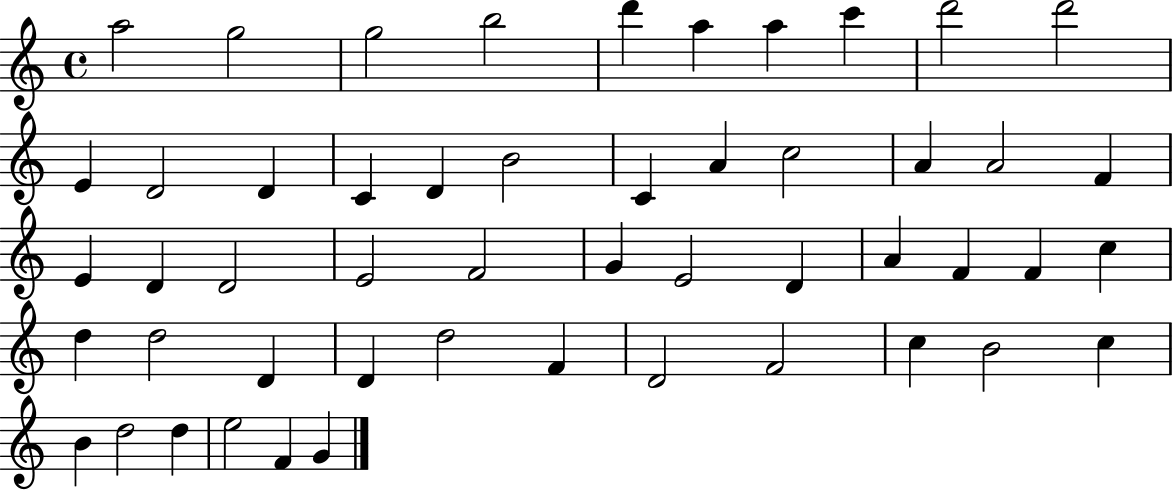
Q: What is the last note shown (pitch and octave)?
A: G4